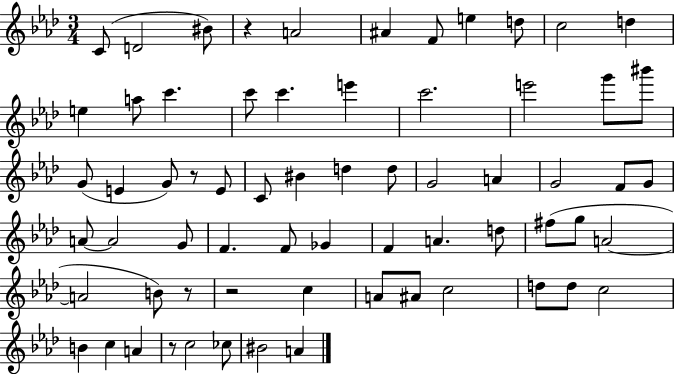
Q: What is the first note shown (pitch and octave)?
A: C4